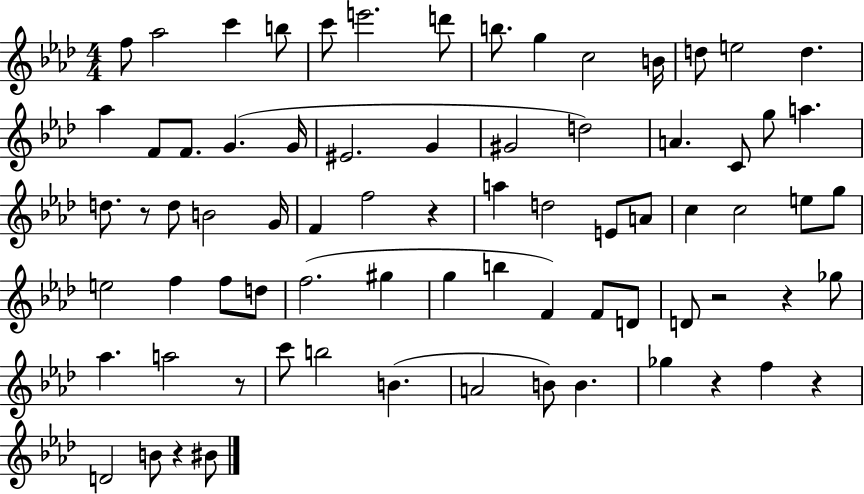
F5/e Ab5/h C6/q B5/e C6/e E6/h. D6/e B5/e. G5/q C5/h B4/s D5/e E5/h D5/q. Ab5/q F4/e F4/e. G4/q. G4/s E#4/h. G4/q G#4/h D5/h A4/q. C4/e G5/e A5/q. D5/e. R/e D5/e B4/h G4/s F4/q F5/h R/q A5/q D5/h E4/e A4/e C5/q C5/h E5/e G5/e E5/h F5/q F5/e D5/e F5/h. G#5/q G5/q B5/q F4/q F4/e D4/e D4/e R/h R/q Gb5/e Ab5/q. A5/h R/e C6/e B5/h B4/q. A4/h B4/e B4/q. Gb5/q R/q F5/q R/q D4/h B4/e R/q B#4/e